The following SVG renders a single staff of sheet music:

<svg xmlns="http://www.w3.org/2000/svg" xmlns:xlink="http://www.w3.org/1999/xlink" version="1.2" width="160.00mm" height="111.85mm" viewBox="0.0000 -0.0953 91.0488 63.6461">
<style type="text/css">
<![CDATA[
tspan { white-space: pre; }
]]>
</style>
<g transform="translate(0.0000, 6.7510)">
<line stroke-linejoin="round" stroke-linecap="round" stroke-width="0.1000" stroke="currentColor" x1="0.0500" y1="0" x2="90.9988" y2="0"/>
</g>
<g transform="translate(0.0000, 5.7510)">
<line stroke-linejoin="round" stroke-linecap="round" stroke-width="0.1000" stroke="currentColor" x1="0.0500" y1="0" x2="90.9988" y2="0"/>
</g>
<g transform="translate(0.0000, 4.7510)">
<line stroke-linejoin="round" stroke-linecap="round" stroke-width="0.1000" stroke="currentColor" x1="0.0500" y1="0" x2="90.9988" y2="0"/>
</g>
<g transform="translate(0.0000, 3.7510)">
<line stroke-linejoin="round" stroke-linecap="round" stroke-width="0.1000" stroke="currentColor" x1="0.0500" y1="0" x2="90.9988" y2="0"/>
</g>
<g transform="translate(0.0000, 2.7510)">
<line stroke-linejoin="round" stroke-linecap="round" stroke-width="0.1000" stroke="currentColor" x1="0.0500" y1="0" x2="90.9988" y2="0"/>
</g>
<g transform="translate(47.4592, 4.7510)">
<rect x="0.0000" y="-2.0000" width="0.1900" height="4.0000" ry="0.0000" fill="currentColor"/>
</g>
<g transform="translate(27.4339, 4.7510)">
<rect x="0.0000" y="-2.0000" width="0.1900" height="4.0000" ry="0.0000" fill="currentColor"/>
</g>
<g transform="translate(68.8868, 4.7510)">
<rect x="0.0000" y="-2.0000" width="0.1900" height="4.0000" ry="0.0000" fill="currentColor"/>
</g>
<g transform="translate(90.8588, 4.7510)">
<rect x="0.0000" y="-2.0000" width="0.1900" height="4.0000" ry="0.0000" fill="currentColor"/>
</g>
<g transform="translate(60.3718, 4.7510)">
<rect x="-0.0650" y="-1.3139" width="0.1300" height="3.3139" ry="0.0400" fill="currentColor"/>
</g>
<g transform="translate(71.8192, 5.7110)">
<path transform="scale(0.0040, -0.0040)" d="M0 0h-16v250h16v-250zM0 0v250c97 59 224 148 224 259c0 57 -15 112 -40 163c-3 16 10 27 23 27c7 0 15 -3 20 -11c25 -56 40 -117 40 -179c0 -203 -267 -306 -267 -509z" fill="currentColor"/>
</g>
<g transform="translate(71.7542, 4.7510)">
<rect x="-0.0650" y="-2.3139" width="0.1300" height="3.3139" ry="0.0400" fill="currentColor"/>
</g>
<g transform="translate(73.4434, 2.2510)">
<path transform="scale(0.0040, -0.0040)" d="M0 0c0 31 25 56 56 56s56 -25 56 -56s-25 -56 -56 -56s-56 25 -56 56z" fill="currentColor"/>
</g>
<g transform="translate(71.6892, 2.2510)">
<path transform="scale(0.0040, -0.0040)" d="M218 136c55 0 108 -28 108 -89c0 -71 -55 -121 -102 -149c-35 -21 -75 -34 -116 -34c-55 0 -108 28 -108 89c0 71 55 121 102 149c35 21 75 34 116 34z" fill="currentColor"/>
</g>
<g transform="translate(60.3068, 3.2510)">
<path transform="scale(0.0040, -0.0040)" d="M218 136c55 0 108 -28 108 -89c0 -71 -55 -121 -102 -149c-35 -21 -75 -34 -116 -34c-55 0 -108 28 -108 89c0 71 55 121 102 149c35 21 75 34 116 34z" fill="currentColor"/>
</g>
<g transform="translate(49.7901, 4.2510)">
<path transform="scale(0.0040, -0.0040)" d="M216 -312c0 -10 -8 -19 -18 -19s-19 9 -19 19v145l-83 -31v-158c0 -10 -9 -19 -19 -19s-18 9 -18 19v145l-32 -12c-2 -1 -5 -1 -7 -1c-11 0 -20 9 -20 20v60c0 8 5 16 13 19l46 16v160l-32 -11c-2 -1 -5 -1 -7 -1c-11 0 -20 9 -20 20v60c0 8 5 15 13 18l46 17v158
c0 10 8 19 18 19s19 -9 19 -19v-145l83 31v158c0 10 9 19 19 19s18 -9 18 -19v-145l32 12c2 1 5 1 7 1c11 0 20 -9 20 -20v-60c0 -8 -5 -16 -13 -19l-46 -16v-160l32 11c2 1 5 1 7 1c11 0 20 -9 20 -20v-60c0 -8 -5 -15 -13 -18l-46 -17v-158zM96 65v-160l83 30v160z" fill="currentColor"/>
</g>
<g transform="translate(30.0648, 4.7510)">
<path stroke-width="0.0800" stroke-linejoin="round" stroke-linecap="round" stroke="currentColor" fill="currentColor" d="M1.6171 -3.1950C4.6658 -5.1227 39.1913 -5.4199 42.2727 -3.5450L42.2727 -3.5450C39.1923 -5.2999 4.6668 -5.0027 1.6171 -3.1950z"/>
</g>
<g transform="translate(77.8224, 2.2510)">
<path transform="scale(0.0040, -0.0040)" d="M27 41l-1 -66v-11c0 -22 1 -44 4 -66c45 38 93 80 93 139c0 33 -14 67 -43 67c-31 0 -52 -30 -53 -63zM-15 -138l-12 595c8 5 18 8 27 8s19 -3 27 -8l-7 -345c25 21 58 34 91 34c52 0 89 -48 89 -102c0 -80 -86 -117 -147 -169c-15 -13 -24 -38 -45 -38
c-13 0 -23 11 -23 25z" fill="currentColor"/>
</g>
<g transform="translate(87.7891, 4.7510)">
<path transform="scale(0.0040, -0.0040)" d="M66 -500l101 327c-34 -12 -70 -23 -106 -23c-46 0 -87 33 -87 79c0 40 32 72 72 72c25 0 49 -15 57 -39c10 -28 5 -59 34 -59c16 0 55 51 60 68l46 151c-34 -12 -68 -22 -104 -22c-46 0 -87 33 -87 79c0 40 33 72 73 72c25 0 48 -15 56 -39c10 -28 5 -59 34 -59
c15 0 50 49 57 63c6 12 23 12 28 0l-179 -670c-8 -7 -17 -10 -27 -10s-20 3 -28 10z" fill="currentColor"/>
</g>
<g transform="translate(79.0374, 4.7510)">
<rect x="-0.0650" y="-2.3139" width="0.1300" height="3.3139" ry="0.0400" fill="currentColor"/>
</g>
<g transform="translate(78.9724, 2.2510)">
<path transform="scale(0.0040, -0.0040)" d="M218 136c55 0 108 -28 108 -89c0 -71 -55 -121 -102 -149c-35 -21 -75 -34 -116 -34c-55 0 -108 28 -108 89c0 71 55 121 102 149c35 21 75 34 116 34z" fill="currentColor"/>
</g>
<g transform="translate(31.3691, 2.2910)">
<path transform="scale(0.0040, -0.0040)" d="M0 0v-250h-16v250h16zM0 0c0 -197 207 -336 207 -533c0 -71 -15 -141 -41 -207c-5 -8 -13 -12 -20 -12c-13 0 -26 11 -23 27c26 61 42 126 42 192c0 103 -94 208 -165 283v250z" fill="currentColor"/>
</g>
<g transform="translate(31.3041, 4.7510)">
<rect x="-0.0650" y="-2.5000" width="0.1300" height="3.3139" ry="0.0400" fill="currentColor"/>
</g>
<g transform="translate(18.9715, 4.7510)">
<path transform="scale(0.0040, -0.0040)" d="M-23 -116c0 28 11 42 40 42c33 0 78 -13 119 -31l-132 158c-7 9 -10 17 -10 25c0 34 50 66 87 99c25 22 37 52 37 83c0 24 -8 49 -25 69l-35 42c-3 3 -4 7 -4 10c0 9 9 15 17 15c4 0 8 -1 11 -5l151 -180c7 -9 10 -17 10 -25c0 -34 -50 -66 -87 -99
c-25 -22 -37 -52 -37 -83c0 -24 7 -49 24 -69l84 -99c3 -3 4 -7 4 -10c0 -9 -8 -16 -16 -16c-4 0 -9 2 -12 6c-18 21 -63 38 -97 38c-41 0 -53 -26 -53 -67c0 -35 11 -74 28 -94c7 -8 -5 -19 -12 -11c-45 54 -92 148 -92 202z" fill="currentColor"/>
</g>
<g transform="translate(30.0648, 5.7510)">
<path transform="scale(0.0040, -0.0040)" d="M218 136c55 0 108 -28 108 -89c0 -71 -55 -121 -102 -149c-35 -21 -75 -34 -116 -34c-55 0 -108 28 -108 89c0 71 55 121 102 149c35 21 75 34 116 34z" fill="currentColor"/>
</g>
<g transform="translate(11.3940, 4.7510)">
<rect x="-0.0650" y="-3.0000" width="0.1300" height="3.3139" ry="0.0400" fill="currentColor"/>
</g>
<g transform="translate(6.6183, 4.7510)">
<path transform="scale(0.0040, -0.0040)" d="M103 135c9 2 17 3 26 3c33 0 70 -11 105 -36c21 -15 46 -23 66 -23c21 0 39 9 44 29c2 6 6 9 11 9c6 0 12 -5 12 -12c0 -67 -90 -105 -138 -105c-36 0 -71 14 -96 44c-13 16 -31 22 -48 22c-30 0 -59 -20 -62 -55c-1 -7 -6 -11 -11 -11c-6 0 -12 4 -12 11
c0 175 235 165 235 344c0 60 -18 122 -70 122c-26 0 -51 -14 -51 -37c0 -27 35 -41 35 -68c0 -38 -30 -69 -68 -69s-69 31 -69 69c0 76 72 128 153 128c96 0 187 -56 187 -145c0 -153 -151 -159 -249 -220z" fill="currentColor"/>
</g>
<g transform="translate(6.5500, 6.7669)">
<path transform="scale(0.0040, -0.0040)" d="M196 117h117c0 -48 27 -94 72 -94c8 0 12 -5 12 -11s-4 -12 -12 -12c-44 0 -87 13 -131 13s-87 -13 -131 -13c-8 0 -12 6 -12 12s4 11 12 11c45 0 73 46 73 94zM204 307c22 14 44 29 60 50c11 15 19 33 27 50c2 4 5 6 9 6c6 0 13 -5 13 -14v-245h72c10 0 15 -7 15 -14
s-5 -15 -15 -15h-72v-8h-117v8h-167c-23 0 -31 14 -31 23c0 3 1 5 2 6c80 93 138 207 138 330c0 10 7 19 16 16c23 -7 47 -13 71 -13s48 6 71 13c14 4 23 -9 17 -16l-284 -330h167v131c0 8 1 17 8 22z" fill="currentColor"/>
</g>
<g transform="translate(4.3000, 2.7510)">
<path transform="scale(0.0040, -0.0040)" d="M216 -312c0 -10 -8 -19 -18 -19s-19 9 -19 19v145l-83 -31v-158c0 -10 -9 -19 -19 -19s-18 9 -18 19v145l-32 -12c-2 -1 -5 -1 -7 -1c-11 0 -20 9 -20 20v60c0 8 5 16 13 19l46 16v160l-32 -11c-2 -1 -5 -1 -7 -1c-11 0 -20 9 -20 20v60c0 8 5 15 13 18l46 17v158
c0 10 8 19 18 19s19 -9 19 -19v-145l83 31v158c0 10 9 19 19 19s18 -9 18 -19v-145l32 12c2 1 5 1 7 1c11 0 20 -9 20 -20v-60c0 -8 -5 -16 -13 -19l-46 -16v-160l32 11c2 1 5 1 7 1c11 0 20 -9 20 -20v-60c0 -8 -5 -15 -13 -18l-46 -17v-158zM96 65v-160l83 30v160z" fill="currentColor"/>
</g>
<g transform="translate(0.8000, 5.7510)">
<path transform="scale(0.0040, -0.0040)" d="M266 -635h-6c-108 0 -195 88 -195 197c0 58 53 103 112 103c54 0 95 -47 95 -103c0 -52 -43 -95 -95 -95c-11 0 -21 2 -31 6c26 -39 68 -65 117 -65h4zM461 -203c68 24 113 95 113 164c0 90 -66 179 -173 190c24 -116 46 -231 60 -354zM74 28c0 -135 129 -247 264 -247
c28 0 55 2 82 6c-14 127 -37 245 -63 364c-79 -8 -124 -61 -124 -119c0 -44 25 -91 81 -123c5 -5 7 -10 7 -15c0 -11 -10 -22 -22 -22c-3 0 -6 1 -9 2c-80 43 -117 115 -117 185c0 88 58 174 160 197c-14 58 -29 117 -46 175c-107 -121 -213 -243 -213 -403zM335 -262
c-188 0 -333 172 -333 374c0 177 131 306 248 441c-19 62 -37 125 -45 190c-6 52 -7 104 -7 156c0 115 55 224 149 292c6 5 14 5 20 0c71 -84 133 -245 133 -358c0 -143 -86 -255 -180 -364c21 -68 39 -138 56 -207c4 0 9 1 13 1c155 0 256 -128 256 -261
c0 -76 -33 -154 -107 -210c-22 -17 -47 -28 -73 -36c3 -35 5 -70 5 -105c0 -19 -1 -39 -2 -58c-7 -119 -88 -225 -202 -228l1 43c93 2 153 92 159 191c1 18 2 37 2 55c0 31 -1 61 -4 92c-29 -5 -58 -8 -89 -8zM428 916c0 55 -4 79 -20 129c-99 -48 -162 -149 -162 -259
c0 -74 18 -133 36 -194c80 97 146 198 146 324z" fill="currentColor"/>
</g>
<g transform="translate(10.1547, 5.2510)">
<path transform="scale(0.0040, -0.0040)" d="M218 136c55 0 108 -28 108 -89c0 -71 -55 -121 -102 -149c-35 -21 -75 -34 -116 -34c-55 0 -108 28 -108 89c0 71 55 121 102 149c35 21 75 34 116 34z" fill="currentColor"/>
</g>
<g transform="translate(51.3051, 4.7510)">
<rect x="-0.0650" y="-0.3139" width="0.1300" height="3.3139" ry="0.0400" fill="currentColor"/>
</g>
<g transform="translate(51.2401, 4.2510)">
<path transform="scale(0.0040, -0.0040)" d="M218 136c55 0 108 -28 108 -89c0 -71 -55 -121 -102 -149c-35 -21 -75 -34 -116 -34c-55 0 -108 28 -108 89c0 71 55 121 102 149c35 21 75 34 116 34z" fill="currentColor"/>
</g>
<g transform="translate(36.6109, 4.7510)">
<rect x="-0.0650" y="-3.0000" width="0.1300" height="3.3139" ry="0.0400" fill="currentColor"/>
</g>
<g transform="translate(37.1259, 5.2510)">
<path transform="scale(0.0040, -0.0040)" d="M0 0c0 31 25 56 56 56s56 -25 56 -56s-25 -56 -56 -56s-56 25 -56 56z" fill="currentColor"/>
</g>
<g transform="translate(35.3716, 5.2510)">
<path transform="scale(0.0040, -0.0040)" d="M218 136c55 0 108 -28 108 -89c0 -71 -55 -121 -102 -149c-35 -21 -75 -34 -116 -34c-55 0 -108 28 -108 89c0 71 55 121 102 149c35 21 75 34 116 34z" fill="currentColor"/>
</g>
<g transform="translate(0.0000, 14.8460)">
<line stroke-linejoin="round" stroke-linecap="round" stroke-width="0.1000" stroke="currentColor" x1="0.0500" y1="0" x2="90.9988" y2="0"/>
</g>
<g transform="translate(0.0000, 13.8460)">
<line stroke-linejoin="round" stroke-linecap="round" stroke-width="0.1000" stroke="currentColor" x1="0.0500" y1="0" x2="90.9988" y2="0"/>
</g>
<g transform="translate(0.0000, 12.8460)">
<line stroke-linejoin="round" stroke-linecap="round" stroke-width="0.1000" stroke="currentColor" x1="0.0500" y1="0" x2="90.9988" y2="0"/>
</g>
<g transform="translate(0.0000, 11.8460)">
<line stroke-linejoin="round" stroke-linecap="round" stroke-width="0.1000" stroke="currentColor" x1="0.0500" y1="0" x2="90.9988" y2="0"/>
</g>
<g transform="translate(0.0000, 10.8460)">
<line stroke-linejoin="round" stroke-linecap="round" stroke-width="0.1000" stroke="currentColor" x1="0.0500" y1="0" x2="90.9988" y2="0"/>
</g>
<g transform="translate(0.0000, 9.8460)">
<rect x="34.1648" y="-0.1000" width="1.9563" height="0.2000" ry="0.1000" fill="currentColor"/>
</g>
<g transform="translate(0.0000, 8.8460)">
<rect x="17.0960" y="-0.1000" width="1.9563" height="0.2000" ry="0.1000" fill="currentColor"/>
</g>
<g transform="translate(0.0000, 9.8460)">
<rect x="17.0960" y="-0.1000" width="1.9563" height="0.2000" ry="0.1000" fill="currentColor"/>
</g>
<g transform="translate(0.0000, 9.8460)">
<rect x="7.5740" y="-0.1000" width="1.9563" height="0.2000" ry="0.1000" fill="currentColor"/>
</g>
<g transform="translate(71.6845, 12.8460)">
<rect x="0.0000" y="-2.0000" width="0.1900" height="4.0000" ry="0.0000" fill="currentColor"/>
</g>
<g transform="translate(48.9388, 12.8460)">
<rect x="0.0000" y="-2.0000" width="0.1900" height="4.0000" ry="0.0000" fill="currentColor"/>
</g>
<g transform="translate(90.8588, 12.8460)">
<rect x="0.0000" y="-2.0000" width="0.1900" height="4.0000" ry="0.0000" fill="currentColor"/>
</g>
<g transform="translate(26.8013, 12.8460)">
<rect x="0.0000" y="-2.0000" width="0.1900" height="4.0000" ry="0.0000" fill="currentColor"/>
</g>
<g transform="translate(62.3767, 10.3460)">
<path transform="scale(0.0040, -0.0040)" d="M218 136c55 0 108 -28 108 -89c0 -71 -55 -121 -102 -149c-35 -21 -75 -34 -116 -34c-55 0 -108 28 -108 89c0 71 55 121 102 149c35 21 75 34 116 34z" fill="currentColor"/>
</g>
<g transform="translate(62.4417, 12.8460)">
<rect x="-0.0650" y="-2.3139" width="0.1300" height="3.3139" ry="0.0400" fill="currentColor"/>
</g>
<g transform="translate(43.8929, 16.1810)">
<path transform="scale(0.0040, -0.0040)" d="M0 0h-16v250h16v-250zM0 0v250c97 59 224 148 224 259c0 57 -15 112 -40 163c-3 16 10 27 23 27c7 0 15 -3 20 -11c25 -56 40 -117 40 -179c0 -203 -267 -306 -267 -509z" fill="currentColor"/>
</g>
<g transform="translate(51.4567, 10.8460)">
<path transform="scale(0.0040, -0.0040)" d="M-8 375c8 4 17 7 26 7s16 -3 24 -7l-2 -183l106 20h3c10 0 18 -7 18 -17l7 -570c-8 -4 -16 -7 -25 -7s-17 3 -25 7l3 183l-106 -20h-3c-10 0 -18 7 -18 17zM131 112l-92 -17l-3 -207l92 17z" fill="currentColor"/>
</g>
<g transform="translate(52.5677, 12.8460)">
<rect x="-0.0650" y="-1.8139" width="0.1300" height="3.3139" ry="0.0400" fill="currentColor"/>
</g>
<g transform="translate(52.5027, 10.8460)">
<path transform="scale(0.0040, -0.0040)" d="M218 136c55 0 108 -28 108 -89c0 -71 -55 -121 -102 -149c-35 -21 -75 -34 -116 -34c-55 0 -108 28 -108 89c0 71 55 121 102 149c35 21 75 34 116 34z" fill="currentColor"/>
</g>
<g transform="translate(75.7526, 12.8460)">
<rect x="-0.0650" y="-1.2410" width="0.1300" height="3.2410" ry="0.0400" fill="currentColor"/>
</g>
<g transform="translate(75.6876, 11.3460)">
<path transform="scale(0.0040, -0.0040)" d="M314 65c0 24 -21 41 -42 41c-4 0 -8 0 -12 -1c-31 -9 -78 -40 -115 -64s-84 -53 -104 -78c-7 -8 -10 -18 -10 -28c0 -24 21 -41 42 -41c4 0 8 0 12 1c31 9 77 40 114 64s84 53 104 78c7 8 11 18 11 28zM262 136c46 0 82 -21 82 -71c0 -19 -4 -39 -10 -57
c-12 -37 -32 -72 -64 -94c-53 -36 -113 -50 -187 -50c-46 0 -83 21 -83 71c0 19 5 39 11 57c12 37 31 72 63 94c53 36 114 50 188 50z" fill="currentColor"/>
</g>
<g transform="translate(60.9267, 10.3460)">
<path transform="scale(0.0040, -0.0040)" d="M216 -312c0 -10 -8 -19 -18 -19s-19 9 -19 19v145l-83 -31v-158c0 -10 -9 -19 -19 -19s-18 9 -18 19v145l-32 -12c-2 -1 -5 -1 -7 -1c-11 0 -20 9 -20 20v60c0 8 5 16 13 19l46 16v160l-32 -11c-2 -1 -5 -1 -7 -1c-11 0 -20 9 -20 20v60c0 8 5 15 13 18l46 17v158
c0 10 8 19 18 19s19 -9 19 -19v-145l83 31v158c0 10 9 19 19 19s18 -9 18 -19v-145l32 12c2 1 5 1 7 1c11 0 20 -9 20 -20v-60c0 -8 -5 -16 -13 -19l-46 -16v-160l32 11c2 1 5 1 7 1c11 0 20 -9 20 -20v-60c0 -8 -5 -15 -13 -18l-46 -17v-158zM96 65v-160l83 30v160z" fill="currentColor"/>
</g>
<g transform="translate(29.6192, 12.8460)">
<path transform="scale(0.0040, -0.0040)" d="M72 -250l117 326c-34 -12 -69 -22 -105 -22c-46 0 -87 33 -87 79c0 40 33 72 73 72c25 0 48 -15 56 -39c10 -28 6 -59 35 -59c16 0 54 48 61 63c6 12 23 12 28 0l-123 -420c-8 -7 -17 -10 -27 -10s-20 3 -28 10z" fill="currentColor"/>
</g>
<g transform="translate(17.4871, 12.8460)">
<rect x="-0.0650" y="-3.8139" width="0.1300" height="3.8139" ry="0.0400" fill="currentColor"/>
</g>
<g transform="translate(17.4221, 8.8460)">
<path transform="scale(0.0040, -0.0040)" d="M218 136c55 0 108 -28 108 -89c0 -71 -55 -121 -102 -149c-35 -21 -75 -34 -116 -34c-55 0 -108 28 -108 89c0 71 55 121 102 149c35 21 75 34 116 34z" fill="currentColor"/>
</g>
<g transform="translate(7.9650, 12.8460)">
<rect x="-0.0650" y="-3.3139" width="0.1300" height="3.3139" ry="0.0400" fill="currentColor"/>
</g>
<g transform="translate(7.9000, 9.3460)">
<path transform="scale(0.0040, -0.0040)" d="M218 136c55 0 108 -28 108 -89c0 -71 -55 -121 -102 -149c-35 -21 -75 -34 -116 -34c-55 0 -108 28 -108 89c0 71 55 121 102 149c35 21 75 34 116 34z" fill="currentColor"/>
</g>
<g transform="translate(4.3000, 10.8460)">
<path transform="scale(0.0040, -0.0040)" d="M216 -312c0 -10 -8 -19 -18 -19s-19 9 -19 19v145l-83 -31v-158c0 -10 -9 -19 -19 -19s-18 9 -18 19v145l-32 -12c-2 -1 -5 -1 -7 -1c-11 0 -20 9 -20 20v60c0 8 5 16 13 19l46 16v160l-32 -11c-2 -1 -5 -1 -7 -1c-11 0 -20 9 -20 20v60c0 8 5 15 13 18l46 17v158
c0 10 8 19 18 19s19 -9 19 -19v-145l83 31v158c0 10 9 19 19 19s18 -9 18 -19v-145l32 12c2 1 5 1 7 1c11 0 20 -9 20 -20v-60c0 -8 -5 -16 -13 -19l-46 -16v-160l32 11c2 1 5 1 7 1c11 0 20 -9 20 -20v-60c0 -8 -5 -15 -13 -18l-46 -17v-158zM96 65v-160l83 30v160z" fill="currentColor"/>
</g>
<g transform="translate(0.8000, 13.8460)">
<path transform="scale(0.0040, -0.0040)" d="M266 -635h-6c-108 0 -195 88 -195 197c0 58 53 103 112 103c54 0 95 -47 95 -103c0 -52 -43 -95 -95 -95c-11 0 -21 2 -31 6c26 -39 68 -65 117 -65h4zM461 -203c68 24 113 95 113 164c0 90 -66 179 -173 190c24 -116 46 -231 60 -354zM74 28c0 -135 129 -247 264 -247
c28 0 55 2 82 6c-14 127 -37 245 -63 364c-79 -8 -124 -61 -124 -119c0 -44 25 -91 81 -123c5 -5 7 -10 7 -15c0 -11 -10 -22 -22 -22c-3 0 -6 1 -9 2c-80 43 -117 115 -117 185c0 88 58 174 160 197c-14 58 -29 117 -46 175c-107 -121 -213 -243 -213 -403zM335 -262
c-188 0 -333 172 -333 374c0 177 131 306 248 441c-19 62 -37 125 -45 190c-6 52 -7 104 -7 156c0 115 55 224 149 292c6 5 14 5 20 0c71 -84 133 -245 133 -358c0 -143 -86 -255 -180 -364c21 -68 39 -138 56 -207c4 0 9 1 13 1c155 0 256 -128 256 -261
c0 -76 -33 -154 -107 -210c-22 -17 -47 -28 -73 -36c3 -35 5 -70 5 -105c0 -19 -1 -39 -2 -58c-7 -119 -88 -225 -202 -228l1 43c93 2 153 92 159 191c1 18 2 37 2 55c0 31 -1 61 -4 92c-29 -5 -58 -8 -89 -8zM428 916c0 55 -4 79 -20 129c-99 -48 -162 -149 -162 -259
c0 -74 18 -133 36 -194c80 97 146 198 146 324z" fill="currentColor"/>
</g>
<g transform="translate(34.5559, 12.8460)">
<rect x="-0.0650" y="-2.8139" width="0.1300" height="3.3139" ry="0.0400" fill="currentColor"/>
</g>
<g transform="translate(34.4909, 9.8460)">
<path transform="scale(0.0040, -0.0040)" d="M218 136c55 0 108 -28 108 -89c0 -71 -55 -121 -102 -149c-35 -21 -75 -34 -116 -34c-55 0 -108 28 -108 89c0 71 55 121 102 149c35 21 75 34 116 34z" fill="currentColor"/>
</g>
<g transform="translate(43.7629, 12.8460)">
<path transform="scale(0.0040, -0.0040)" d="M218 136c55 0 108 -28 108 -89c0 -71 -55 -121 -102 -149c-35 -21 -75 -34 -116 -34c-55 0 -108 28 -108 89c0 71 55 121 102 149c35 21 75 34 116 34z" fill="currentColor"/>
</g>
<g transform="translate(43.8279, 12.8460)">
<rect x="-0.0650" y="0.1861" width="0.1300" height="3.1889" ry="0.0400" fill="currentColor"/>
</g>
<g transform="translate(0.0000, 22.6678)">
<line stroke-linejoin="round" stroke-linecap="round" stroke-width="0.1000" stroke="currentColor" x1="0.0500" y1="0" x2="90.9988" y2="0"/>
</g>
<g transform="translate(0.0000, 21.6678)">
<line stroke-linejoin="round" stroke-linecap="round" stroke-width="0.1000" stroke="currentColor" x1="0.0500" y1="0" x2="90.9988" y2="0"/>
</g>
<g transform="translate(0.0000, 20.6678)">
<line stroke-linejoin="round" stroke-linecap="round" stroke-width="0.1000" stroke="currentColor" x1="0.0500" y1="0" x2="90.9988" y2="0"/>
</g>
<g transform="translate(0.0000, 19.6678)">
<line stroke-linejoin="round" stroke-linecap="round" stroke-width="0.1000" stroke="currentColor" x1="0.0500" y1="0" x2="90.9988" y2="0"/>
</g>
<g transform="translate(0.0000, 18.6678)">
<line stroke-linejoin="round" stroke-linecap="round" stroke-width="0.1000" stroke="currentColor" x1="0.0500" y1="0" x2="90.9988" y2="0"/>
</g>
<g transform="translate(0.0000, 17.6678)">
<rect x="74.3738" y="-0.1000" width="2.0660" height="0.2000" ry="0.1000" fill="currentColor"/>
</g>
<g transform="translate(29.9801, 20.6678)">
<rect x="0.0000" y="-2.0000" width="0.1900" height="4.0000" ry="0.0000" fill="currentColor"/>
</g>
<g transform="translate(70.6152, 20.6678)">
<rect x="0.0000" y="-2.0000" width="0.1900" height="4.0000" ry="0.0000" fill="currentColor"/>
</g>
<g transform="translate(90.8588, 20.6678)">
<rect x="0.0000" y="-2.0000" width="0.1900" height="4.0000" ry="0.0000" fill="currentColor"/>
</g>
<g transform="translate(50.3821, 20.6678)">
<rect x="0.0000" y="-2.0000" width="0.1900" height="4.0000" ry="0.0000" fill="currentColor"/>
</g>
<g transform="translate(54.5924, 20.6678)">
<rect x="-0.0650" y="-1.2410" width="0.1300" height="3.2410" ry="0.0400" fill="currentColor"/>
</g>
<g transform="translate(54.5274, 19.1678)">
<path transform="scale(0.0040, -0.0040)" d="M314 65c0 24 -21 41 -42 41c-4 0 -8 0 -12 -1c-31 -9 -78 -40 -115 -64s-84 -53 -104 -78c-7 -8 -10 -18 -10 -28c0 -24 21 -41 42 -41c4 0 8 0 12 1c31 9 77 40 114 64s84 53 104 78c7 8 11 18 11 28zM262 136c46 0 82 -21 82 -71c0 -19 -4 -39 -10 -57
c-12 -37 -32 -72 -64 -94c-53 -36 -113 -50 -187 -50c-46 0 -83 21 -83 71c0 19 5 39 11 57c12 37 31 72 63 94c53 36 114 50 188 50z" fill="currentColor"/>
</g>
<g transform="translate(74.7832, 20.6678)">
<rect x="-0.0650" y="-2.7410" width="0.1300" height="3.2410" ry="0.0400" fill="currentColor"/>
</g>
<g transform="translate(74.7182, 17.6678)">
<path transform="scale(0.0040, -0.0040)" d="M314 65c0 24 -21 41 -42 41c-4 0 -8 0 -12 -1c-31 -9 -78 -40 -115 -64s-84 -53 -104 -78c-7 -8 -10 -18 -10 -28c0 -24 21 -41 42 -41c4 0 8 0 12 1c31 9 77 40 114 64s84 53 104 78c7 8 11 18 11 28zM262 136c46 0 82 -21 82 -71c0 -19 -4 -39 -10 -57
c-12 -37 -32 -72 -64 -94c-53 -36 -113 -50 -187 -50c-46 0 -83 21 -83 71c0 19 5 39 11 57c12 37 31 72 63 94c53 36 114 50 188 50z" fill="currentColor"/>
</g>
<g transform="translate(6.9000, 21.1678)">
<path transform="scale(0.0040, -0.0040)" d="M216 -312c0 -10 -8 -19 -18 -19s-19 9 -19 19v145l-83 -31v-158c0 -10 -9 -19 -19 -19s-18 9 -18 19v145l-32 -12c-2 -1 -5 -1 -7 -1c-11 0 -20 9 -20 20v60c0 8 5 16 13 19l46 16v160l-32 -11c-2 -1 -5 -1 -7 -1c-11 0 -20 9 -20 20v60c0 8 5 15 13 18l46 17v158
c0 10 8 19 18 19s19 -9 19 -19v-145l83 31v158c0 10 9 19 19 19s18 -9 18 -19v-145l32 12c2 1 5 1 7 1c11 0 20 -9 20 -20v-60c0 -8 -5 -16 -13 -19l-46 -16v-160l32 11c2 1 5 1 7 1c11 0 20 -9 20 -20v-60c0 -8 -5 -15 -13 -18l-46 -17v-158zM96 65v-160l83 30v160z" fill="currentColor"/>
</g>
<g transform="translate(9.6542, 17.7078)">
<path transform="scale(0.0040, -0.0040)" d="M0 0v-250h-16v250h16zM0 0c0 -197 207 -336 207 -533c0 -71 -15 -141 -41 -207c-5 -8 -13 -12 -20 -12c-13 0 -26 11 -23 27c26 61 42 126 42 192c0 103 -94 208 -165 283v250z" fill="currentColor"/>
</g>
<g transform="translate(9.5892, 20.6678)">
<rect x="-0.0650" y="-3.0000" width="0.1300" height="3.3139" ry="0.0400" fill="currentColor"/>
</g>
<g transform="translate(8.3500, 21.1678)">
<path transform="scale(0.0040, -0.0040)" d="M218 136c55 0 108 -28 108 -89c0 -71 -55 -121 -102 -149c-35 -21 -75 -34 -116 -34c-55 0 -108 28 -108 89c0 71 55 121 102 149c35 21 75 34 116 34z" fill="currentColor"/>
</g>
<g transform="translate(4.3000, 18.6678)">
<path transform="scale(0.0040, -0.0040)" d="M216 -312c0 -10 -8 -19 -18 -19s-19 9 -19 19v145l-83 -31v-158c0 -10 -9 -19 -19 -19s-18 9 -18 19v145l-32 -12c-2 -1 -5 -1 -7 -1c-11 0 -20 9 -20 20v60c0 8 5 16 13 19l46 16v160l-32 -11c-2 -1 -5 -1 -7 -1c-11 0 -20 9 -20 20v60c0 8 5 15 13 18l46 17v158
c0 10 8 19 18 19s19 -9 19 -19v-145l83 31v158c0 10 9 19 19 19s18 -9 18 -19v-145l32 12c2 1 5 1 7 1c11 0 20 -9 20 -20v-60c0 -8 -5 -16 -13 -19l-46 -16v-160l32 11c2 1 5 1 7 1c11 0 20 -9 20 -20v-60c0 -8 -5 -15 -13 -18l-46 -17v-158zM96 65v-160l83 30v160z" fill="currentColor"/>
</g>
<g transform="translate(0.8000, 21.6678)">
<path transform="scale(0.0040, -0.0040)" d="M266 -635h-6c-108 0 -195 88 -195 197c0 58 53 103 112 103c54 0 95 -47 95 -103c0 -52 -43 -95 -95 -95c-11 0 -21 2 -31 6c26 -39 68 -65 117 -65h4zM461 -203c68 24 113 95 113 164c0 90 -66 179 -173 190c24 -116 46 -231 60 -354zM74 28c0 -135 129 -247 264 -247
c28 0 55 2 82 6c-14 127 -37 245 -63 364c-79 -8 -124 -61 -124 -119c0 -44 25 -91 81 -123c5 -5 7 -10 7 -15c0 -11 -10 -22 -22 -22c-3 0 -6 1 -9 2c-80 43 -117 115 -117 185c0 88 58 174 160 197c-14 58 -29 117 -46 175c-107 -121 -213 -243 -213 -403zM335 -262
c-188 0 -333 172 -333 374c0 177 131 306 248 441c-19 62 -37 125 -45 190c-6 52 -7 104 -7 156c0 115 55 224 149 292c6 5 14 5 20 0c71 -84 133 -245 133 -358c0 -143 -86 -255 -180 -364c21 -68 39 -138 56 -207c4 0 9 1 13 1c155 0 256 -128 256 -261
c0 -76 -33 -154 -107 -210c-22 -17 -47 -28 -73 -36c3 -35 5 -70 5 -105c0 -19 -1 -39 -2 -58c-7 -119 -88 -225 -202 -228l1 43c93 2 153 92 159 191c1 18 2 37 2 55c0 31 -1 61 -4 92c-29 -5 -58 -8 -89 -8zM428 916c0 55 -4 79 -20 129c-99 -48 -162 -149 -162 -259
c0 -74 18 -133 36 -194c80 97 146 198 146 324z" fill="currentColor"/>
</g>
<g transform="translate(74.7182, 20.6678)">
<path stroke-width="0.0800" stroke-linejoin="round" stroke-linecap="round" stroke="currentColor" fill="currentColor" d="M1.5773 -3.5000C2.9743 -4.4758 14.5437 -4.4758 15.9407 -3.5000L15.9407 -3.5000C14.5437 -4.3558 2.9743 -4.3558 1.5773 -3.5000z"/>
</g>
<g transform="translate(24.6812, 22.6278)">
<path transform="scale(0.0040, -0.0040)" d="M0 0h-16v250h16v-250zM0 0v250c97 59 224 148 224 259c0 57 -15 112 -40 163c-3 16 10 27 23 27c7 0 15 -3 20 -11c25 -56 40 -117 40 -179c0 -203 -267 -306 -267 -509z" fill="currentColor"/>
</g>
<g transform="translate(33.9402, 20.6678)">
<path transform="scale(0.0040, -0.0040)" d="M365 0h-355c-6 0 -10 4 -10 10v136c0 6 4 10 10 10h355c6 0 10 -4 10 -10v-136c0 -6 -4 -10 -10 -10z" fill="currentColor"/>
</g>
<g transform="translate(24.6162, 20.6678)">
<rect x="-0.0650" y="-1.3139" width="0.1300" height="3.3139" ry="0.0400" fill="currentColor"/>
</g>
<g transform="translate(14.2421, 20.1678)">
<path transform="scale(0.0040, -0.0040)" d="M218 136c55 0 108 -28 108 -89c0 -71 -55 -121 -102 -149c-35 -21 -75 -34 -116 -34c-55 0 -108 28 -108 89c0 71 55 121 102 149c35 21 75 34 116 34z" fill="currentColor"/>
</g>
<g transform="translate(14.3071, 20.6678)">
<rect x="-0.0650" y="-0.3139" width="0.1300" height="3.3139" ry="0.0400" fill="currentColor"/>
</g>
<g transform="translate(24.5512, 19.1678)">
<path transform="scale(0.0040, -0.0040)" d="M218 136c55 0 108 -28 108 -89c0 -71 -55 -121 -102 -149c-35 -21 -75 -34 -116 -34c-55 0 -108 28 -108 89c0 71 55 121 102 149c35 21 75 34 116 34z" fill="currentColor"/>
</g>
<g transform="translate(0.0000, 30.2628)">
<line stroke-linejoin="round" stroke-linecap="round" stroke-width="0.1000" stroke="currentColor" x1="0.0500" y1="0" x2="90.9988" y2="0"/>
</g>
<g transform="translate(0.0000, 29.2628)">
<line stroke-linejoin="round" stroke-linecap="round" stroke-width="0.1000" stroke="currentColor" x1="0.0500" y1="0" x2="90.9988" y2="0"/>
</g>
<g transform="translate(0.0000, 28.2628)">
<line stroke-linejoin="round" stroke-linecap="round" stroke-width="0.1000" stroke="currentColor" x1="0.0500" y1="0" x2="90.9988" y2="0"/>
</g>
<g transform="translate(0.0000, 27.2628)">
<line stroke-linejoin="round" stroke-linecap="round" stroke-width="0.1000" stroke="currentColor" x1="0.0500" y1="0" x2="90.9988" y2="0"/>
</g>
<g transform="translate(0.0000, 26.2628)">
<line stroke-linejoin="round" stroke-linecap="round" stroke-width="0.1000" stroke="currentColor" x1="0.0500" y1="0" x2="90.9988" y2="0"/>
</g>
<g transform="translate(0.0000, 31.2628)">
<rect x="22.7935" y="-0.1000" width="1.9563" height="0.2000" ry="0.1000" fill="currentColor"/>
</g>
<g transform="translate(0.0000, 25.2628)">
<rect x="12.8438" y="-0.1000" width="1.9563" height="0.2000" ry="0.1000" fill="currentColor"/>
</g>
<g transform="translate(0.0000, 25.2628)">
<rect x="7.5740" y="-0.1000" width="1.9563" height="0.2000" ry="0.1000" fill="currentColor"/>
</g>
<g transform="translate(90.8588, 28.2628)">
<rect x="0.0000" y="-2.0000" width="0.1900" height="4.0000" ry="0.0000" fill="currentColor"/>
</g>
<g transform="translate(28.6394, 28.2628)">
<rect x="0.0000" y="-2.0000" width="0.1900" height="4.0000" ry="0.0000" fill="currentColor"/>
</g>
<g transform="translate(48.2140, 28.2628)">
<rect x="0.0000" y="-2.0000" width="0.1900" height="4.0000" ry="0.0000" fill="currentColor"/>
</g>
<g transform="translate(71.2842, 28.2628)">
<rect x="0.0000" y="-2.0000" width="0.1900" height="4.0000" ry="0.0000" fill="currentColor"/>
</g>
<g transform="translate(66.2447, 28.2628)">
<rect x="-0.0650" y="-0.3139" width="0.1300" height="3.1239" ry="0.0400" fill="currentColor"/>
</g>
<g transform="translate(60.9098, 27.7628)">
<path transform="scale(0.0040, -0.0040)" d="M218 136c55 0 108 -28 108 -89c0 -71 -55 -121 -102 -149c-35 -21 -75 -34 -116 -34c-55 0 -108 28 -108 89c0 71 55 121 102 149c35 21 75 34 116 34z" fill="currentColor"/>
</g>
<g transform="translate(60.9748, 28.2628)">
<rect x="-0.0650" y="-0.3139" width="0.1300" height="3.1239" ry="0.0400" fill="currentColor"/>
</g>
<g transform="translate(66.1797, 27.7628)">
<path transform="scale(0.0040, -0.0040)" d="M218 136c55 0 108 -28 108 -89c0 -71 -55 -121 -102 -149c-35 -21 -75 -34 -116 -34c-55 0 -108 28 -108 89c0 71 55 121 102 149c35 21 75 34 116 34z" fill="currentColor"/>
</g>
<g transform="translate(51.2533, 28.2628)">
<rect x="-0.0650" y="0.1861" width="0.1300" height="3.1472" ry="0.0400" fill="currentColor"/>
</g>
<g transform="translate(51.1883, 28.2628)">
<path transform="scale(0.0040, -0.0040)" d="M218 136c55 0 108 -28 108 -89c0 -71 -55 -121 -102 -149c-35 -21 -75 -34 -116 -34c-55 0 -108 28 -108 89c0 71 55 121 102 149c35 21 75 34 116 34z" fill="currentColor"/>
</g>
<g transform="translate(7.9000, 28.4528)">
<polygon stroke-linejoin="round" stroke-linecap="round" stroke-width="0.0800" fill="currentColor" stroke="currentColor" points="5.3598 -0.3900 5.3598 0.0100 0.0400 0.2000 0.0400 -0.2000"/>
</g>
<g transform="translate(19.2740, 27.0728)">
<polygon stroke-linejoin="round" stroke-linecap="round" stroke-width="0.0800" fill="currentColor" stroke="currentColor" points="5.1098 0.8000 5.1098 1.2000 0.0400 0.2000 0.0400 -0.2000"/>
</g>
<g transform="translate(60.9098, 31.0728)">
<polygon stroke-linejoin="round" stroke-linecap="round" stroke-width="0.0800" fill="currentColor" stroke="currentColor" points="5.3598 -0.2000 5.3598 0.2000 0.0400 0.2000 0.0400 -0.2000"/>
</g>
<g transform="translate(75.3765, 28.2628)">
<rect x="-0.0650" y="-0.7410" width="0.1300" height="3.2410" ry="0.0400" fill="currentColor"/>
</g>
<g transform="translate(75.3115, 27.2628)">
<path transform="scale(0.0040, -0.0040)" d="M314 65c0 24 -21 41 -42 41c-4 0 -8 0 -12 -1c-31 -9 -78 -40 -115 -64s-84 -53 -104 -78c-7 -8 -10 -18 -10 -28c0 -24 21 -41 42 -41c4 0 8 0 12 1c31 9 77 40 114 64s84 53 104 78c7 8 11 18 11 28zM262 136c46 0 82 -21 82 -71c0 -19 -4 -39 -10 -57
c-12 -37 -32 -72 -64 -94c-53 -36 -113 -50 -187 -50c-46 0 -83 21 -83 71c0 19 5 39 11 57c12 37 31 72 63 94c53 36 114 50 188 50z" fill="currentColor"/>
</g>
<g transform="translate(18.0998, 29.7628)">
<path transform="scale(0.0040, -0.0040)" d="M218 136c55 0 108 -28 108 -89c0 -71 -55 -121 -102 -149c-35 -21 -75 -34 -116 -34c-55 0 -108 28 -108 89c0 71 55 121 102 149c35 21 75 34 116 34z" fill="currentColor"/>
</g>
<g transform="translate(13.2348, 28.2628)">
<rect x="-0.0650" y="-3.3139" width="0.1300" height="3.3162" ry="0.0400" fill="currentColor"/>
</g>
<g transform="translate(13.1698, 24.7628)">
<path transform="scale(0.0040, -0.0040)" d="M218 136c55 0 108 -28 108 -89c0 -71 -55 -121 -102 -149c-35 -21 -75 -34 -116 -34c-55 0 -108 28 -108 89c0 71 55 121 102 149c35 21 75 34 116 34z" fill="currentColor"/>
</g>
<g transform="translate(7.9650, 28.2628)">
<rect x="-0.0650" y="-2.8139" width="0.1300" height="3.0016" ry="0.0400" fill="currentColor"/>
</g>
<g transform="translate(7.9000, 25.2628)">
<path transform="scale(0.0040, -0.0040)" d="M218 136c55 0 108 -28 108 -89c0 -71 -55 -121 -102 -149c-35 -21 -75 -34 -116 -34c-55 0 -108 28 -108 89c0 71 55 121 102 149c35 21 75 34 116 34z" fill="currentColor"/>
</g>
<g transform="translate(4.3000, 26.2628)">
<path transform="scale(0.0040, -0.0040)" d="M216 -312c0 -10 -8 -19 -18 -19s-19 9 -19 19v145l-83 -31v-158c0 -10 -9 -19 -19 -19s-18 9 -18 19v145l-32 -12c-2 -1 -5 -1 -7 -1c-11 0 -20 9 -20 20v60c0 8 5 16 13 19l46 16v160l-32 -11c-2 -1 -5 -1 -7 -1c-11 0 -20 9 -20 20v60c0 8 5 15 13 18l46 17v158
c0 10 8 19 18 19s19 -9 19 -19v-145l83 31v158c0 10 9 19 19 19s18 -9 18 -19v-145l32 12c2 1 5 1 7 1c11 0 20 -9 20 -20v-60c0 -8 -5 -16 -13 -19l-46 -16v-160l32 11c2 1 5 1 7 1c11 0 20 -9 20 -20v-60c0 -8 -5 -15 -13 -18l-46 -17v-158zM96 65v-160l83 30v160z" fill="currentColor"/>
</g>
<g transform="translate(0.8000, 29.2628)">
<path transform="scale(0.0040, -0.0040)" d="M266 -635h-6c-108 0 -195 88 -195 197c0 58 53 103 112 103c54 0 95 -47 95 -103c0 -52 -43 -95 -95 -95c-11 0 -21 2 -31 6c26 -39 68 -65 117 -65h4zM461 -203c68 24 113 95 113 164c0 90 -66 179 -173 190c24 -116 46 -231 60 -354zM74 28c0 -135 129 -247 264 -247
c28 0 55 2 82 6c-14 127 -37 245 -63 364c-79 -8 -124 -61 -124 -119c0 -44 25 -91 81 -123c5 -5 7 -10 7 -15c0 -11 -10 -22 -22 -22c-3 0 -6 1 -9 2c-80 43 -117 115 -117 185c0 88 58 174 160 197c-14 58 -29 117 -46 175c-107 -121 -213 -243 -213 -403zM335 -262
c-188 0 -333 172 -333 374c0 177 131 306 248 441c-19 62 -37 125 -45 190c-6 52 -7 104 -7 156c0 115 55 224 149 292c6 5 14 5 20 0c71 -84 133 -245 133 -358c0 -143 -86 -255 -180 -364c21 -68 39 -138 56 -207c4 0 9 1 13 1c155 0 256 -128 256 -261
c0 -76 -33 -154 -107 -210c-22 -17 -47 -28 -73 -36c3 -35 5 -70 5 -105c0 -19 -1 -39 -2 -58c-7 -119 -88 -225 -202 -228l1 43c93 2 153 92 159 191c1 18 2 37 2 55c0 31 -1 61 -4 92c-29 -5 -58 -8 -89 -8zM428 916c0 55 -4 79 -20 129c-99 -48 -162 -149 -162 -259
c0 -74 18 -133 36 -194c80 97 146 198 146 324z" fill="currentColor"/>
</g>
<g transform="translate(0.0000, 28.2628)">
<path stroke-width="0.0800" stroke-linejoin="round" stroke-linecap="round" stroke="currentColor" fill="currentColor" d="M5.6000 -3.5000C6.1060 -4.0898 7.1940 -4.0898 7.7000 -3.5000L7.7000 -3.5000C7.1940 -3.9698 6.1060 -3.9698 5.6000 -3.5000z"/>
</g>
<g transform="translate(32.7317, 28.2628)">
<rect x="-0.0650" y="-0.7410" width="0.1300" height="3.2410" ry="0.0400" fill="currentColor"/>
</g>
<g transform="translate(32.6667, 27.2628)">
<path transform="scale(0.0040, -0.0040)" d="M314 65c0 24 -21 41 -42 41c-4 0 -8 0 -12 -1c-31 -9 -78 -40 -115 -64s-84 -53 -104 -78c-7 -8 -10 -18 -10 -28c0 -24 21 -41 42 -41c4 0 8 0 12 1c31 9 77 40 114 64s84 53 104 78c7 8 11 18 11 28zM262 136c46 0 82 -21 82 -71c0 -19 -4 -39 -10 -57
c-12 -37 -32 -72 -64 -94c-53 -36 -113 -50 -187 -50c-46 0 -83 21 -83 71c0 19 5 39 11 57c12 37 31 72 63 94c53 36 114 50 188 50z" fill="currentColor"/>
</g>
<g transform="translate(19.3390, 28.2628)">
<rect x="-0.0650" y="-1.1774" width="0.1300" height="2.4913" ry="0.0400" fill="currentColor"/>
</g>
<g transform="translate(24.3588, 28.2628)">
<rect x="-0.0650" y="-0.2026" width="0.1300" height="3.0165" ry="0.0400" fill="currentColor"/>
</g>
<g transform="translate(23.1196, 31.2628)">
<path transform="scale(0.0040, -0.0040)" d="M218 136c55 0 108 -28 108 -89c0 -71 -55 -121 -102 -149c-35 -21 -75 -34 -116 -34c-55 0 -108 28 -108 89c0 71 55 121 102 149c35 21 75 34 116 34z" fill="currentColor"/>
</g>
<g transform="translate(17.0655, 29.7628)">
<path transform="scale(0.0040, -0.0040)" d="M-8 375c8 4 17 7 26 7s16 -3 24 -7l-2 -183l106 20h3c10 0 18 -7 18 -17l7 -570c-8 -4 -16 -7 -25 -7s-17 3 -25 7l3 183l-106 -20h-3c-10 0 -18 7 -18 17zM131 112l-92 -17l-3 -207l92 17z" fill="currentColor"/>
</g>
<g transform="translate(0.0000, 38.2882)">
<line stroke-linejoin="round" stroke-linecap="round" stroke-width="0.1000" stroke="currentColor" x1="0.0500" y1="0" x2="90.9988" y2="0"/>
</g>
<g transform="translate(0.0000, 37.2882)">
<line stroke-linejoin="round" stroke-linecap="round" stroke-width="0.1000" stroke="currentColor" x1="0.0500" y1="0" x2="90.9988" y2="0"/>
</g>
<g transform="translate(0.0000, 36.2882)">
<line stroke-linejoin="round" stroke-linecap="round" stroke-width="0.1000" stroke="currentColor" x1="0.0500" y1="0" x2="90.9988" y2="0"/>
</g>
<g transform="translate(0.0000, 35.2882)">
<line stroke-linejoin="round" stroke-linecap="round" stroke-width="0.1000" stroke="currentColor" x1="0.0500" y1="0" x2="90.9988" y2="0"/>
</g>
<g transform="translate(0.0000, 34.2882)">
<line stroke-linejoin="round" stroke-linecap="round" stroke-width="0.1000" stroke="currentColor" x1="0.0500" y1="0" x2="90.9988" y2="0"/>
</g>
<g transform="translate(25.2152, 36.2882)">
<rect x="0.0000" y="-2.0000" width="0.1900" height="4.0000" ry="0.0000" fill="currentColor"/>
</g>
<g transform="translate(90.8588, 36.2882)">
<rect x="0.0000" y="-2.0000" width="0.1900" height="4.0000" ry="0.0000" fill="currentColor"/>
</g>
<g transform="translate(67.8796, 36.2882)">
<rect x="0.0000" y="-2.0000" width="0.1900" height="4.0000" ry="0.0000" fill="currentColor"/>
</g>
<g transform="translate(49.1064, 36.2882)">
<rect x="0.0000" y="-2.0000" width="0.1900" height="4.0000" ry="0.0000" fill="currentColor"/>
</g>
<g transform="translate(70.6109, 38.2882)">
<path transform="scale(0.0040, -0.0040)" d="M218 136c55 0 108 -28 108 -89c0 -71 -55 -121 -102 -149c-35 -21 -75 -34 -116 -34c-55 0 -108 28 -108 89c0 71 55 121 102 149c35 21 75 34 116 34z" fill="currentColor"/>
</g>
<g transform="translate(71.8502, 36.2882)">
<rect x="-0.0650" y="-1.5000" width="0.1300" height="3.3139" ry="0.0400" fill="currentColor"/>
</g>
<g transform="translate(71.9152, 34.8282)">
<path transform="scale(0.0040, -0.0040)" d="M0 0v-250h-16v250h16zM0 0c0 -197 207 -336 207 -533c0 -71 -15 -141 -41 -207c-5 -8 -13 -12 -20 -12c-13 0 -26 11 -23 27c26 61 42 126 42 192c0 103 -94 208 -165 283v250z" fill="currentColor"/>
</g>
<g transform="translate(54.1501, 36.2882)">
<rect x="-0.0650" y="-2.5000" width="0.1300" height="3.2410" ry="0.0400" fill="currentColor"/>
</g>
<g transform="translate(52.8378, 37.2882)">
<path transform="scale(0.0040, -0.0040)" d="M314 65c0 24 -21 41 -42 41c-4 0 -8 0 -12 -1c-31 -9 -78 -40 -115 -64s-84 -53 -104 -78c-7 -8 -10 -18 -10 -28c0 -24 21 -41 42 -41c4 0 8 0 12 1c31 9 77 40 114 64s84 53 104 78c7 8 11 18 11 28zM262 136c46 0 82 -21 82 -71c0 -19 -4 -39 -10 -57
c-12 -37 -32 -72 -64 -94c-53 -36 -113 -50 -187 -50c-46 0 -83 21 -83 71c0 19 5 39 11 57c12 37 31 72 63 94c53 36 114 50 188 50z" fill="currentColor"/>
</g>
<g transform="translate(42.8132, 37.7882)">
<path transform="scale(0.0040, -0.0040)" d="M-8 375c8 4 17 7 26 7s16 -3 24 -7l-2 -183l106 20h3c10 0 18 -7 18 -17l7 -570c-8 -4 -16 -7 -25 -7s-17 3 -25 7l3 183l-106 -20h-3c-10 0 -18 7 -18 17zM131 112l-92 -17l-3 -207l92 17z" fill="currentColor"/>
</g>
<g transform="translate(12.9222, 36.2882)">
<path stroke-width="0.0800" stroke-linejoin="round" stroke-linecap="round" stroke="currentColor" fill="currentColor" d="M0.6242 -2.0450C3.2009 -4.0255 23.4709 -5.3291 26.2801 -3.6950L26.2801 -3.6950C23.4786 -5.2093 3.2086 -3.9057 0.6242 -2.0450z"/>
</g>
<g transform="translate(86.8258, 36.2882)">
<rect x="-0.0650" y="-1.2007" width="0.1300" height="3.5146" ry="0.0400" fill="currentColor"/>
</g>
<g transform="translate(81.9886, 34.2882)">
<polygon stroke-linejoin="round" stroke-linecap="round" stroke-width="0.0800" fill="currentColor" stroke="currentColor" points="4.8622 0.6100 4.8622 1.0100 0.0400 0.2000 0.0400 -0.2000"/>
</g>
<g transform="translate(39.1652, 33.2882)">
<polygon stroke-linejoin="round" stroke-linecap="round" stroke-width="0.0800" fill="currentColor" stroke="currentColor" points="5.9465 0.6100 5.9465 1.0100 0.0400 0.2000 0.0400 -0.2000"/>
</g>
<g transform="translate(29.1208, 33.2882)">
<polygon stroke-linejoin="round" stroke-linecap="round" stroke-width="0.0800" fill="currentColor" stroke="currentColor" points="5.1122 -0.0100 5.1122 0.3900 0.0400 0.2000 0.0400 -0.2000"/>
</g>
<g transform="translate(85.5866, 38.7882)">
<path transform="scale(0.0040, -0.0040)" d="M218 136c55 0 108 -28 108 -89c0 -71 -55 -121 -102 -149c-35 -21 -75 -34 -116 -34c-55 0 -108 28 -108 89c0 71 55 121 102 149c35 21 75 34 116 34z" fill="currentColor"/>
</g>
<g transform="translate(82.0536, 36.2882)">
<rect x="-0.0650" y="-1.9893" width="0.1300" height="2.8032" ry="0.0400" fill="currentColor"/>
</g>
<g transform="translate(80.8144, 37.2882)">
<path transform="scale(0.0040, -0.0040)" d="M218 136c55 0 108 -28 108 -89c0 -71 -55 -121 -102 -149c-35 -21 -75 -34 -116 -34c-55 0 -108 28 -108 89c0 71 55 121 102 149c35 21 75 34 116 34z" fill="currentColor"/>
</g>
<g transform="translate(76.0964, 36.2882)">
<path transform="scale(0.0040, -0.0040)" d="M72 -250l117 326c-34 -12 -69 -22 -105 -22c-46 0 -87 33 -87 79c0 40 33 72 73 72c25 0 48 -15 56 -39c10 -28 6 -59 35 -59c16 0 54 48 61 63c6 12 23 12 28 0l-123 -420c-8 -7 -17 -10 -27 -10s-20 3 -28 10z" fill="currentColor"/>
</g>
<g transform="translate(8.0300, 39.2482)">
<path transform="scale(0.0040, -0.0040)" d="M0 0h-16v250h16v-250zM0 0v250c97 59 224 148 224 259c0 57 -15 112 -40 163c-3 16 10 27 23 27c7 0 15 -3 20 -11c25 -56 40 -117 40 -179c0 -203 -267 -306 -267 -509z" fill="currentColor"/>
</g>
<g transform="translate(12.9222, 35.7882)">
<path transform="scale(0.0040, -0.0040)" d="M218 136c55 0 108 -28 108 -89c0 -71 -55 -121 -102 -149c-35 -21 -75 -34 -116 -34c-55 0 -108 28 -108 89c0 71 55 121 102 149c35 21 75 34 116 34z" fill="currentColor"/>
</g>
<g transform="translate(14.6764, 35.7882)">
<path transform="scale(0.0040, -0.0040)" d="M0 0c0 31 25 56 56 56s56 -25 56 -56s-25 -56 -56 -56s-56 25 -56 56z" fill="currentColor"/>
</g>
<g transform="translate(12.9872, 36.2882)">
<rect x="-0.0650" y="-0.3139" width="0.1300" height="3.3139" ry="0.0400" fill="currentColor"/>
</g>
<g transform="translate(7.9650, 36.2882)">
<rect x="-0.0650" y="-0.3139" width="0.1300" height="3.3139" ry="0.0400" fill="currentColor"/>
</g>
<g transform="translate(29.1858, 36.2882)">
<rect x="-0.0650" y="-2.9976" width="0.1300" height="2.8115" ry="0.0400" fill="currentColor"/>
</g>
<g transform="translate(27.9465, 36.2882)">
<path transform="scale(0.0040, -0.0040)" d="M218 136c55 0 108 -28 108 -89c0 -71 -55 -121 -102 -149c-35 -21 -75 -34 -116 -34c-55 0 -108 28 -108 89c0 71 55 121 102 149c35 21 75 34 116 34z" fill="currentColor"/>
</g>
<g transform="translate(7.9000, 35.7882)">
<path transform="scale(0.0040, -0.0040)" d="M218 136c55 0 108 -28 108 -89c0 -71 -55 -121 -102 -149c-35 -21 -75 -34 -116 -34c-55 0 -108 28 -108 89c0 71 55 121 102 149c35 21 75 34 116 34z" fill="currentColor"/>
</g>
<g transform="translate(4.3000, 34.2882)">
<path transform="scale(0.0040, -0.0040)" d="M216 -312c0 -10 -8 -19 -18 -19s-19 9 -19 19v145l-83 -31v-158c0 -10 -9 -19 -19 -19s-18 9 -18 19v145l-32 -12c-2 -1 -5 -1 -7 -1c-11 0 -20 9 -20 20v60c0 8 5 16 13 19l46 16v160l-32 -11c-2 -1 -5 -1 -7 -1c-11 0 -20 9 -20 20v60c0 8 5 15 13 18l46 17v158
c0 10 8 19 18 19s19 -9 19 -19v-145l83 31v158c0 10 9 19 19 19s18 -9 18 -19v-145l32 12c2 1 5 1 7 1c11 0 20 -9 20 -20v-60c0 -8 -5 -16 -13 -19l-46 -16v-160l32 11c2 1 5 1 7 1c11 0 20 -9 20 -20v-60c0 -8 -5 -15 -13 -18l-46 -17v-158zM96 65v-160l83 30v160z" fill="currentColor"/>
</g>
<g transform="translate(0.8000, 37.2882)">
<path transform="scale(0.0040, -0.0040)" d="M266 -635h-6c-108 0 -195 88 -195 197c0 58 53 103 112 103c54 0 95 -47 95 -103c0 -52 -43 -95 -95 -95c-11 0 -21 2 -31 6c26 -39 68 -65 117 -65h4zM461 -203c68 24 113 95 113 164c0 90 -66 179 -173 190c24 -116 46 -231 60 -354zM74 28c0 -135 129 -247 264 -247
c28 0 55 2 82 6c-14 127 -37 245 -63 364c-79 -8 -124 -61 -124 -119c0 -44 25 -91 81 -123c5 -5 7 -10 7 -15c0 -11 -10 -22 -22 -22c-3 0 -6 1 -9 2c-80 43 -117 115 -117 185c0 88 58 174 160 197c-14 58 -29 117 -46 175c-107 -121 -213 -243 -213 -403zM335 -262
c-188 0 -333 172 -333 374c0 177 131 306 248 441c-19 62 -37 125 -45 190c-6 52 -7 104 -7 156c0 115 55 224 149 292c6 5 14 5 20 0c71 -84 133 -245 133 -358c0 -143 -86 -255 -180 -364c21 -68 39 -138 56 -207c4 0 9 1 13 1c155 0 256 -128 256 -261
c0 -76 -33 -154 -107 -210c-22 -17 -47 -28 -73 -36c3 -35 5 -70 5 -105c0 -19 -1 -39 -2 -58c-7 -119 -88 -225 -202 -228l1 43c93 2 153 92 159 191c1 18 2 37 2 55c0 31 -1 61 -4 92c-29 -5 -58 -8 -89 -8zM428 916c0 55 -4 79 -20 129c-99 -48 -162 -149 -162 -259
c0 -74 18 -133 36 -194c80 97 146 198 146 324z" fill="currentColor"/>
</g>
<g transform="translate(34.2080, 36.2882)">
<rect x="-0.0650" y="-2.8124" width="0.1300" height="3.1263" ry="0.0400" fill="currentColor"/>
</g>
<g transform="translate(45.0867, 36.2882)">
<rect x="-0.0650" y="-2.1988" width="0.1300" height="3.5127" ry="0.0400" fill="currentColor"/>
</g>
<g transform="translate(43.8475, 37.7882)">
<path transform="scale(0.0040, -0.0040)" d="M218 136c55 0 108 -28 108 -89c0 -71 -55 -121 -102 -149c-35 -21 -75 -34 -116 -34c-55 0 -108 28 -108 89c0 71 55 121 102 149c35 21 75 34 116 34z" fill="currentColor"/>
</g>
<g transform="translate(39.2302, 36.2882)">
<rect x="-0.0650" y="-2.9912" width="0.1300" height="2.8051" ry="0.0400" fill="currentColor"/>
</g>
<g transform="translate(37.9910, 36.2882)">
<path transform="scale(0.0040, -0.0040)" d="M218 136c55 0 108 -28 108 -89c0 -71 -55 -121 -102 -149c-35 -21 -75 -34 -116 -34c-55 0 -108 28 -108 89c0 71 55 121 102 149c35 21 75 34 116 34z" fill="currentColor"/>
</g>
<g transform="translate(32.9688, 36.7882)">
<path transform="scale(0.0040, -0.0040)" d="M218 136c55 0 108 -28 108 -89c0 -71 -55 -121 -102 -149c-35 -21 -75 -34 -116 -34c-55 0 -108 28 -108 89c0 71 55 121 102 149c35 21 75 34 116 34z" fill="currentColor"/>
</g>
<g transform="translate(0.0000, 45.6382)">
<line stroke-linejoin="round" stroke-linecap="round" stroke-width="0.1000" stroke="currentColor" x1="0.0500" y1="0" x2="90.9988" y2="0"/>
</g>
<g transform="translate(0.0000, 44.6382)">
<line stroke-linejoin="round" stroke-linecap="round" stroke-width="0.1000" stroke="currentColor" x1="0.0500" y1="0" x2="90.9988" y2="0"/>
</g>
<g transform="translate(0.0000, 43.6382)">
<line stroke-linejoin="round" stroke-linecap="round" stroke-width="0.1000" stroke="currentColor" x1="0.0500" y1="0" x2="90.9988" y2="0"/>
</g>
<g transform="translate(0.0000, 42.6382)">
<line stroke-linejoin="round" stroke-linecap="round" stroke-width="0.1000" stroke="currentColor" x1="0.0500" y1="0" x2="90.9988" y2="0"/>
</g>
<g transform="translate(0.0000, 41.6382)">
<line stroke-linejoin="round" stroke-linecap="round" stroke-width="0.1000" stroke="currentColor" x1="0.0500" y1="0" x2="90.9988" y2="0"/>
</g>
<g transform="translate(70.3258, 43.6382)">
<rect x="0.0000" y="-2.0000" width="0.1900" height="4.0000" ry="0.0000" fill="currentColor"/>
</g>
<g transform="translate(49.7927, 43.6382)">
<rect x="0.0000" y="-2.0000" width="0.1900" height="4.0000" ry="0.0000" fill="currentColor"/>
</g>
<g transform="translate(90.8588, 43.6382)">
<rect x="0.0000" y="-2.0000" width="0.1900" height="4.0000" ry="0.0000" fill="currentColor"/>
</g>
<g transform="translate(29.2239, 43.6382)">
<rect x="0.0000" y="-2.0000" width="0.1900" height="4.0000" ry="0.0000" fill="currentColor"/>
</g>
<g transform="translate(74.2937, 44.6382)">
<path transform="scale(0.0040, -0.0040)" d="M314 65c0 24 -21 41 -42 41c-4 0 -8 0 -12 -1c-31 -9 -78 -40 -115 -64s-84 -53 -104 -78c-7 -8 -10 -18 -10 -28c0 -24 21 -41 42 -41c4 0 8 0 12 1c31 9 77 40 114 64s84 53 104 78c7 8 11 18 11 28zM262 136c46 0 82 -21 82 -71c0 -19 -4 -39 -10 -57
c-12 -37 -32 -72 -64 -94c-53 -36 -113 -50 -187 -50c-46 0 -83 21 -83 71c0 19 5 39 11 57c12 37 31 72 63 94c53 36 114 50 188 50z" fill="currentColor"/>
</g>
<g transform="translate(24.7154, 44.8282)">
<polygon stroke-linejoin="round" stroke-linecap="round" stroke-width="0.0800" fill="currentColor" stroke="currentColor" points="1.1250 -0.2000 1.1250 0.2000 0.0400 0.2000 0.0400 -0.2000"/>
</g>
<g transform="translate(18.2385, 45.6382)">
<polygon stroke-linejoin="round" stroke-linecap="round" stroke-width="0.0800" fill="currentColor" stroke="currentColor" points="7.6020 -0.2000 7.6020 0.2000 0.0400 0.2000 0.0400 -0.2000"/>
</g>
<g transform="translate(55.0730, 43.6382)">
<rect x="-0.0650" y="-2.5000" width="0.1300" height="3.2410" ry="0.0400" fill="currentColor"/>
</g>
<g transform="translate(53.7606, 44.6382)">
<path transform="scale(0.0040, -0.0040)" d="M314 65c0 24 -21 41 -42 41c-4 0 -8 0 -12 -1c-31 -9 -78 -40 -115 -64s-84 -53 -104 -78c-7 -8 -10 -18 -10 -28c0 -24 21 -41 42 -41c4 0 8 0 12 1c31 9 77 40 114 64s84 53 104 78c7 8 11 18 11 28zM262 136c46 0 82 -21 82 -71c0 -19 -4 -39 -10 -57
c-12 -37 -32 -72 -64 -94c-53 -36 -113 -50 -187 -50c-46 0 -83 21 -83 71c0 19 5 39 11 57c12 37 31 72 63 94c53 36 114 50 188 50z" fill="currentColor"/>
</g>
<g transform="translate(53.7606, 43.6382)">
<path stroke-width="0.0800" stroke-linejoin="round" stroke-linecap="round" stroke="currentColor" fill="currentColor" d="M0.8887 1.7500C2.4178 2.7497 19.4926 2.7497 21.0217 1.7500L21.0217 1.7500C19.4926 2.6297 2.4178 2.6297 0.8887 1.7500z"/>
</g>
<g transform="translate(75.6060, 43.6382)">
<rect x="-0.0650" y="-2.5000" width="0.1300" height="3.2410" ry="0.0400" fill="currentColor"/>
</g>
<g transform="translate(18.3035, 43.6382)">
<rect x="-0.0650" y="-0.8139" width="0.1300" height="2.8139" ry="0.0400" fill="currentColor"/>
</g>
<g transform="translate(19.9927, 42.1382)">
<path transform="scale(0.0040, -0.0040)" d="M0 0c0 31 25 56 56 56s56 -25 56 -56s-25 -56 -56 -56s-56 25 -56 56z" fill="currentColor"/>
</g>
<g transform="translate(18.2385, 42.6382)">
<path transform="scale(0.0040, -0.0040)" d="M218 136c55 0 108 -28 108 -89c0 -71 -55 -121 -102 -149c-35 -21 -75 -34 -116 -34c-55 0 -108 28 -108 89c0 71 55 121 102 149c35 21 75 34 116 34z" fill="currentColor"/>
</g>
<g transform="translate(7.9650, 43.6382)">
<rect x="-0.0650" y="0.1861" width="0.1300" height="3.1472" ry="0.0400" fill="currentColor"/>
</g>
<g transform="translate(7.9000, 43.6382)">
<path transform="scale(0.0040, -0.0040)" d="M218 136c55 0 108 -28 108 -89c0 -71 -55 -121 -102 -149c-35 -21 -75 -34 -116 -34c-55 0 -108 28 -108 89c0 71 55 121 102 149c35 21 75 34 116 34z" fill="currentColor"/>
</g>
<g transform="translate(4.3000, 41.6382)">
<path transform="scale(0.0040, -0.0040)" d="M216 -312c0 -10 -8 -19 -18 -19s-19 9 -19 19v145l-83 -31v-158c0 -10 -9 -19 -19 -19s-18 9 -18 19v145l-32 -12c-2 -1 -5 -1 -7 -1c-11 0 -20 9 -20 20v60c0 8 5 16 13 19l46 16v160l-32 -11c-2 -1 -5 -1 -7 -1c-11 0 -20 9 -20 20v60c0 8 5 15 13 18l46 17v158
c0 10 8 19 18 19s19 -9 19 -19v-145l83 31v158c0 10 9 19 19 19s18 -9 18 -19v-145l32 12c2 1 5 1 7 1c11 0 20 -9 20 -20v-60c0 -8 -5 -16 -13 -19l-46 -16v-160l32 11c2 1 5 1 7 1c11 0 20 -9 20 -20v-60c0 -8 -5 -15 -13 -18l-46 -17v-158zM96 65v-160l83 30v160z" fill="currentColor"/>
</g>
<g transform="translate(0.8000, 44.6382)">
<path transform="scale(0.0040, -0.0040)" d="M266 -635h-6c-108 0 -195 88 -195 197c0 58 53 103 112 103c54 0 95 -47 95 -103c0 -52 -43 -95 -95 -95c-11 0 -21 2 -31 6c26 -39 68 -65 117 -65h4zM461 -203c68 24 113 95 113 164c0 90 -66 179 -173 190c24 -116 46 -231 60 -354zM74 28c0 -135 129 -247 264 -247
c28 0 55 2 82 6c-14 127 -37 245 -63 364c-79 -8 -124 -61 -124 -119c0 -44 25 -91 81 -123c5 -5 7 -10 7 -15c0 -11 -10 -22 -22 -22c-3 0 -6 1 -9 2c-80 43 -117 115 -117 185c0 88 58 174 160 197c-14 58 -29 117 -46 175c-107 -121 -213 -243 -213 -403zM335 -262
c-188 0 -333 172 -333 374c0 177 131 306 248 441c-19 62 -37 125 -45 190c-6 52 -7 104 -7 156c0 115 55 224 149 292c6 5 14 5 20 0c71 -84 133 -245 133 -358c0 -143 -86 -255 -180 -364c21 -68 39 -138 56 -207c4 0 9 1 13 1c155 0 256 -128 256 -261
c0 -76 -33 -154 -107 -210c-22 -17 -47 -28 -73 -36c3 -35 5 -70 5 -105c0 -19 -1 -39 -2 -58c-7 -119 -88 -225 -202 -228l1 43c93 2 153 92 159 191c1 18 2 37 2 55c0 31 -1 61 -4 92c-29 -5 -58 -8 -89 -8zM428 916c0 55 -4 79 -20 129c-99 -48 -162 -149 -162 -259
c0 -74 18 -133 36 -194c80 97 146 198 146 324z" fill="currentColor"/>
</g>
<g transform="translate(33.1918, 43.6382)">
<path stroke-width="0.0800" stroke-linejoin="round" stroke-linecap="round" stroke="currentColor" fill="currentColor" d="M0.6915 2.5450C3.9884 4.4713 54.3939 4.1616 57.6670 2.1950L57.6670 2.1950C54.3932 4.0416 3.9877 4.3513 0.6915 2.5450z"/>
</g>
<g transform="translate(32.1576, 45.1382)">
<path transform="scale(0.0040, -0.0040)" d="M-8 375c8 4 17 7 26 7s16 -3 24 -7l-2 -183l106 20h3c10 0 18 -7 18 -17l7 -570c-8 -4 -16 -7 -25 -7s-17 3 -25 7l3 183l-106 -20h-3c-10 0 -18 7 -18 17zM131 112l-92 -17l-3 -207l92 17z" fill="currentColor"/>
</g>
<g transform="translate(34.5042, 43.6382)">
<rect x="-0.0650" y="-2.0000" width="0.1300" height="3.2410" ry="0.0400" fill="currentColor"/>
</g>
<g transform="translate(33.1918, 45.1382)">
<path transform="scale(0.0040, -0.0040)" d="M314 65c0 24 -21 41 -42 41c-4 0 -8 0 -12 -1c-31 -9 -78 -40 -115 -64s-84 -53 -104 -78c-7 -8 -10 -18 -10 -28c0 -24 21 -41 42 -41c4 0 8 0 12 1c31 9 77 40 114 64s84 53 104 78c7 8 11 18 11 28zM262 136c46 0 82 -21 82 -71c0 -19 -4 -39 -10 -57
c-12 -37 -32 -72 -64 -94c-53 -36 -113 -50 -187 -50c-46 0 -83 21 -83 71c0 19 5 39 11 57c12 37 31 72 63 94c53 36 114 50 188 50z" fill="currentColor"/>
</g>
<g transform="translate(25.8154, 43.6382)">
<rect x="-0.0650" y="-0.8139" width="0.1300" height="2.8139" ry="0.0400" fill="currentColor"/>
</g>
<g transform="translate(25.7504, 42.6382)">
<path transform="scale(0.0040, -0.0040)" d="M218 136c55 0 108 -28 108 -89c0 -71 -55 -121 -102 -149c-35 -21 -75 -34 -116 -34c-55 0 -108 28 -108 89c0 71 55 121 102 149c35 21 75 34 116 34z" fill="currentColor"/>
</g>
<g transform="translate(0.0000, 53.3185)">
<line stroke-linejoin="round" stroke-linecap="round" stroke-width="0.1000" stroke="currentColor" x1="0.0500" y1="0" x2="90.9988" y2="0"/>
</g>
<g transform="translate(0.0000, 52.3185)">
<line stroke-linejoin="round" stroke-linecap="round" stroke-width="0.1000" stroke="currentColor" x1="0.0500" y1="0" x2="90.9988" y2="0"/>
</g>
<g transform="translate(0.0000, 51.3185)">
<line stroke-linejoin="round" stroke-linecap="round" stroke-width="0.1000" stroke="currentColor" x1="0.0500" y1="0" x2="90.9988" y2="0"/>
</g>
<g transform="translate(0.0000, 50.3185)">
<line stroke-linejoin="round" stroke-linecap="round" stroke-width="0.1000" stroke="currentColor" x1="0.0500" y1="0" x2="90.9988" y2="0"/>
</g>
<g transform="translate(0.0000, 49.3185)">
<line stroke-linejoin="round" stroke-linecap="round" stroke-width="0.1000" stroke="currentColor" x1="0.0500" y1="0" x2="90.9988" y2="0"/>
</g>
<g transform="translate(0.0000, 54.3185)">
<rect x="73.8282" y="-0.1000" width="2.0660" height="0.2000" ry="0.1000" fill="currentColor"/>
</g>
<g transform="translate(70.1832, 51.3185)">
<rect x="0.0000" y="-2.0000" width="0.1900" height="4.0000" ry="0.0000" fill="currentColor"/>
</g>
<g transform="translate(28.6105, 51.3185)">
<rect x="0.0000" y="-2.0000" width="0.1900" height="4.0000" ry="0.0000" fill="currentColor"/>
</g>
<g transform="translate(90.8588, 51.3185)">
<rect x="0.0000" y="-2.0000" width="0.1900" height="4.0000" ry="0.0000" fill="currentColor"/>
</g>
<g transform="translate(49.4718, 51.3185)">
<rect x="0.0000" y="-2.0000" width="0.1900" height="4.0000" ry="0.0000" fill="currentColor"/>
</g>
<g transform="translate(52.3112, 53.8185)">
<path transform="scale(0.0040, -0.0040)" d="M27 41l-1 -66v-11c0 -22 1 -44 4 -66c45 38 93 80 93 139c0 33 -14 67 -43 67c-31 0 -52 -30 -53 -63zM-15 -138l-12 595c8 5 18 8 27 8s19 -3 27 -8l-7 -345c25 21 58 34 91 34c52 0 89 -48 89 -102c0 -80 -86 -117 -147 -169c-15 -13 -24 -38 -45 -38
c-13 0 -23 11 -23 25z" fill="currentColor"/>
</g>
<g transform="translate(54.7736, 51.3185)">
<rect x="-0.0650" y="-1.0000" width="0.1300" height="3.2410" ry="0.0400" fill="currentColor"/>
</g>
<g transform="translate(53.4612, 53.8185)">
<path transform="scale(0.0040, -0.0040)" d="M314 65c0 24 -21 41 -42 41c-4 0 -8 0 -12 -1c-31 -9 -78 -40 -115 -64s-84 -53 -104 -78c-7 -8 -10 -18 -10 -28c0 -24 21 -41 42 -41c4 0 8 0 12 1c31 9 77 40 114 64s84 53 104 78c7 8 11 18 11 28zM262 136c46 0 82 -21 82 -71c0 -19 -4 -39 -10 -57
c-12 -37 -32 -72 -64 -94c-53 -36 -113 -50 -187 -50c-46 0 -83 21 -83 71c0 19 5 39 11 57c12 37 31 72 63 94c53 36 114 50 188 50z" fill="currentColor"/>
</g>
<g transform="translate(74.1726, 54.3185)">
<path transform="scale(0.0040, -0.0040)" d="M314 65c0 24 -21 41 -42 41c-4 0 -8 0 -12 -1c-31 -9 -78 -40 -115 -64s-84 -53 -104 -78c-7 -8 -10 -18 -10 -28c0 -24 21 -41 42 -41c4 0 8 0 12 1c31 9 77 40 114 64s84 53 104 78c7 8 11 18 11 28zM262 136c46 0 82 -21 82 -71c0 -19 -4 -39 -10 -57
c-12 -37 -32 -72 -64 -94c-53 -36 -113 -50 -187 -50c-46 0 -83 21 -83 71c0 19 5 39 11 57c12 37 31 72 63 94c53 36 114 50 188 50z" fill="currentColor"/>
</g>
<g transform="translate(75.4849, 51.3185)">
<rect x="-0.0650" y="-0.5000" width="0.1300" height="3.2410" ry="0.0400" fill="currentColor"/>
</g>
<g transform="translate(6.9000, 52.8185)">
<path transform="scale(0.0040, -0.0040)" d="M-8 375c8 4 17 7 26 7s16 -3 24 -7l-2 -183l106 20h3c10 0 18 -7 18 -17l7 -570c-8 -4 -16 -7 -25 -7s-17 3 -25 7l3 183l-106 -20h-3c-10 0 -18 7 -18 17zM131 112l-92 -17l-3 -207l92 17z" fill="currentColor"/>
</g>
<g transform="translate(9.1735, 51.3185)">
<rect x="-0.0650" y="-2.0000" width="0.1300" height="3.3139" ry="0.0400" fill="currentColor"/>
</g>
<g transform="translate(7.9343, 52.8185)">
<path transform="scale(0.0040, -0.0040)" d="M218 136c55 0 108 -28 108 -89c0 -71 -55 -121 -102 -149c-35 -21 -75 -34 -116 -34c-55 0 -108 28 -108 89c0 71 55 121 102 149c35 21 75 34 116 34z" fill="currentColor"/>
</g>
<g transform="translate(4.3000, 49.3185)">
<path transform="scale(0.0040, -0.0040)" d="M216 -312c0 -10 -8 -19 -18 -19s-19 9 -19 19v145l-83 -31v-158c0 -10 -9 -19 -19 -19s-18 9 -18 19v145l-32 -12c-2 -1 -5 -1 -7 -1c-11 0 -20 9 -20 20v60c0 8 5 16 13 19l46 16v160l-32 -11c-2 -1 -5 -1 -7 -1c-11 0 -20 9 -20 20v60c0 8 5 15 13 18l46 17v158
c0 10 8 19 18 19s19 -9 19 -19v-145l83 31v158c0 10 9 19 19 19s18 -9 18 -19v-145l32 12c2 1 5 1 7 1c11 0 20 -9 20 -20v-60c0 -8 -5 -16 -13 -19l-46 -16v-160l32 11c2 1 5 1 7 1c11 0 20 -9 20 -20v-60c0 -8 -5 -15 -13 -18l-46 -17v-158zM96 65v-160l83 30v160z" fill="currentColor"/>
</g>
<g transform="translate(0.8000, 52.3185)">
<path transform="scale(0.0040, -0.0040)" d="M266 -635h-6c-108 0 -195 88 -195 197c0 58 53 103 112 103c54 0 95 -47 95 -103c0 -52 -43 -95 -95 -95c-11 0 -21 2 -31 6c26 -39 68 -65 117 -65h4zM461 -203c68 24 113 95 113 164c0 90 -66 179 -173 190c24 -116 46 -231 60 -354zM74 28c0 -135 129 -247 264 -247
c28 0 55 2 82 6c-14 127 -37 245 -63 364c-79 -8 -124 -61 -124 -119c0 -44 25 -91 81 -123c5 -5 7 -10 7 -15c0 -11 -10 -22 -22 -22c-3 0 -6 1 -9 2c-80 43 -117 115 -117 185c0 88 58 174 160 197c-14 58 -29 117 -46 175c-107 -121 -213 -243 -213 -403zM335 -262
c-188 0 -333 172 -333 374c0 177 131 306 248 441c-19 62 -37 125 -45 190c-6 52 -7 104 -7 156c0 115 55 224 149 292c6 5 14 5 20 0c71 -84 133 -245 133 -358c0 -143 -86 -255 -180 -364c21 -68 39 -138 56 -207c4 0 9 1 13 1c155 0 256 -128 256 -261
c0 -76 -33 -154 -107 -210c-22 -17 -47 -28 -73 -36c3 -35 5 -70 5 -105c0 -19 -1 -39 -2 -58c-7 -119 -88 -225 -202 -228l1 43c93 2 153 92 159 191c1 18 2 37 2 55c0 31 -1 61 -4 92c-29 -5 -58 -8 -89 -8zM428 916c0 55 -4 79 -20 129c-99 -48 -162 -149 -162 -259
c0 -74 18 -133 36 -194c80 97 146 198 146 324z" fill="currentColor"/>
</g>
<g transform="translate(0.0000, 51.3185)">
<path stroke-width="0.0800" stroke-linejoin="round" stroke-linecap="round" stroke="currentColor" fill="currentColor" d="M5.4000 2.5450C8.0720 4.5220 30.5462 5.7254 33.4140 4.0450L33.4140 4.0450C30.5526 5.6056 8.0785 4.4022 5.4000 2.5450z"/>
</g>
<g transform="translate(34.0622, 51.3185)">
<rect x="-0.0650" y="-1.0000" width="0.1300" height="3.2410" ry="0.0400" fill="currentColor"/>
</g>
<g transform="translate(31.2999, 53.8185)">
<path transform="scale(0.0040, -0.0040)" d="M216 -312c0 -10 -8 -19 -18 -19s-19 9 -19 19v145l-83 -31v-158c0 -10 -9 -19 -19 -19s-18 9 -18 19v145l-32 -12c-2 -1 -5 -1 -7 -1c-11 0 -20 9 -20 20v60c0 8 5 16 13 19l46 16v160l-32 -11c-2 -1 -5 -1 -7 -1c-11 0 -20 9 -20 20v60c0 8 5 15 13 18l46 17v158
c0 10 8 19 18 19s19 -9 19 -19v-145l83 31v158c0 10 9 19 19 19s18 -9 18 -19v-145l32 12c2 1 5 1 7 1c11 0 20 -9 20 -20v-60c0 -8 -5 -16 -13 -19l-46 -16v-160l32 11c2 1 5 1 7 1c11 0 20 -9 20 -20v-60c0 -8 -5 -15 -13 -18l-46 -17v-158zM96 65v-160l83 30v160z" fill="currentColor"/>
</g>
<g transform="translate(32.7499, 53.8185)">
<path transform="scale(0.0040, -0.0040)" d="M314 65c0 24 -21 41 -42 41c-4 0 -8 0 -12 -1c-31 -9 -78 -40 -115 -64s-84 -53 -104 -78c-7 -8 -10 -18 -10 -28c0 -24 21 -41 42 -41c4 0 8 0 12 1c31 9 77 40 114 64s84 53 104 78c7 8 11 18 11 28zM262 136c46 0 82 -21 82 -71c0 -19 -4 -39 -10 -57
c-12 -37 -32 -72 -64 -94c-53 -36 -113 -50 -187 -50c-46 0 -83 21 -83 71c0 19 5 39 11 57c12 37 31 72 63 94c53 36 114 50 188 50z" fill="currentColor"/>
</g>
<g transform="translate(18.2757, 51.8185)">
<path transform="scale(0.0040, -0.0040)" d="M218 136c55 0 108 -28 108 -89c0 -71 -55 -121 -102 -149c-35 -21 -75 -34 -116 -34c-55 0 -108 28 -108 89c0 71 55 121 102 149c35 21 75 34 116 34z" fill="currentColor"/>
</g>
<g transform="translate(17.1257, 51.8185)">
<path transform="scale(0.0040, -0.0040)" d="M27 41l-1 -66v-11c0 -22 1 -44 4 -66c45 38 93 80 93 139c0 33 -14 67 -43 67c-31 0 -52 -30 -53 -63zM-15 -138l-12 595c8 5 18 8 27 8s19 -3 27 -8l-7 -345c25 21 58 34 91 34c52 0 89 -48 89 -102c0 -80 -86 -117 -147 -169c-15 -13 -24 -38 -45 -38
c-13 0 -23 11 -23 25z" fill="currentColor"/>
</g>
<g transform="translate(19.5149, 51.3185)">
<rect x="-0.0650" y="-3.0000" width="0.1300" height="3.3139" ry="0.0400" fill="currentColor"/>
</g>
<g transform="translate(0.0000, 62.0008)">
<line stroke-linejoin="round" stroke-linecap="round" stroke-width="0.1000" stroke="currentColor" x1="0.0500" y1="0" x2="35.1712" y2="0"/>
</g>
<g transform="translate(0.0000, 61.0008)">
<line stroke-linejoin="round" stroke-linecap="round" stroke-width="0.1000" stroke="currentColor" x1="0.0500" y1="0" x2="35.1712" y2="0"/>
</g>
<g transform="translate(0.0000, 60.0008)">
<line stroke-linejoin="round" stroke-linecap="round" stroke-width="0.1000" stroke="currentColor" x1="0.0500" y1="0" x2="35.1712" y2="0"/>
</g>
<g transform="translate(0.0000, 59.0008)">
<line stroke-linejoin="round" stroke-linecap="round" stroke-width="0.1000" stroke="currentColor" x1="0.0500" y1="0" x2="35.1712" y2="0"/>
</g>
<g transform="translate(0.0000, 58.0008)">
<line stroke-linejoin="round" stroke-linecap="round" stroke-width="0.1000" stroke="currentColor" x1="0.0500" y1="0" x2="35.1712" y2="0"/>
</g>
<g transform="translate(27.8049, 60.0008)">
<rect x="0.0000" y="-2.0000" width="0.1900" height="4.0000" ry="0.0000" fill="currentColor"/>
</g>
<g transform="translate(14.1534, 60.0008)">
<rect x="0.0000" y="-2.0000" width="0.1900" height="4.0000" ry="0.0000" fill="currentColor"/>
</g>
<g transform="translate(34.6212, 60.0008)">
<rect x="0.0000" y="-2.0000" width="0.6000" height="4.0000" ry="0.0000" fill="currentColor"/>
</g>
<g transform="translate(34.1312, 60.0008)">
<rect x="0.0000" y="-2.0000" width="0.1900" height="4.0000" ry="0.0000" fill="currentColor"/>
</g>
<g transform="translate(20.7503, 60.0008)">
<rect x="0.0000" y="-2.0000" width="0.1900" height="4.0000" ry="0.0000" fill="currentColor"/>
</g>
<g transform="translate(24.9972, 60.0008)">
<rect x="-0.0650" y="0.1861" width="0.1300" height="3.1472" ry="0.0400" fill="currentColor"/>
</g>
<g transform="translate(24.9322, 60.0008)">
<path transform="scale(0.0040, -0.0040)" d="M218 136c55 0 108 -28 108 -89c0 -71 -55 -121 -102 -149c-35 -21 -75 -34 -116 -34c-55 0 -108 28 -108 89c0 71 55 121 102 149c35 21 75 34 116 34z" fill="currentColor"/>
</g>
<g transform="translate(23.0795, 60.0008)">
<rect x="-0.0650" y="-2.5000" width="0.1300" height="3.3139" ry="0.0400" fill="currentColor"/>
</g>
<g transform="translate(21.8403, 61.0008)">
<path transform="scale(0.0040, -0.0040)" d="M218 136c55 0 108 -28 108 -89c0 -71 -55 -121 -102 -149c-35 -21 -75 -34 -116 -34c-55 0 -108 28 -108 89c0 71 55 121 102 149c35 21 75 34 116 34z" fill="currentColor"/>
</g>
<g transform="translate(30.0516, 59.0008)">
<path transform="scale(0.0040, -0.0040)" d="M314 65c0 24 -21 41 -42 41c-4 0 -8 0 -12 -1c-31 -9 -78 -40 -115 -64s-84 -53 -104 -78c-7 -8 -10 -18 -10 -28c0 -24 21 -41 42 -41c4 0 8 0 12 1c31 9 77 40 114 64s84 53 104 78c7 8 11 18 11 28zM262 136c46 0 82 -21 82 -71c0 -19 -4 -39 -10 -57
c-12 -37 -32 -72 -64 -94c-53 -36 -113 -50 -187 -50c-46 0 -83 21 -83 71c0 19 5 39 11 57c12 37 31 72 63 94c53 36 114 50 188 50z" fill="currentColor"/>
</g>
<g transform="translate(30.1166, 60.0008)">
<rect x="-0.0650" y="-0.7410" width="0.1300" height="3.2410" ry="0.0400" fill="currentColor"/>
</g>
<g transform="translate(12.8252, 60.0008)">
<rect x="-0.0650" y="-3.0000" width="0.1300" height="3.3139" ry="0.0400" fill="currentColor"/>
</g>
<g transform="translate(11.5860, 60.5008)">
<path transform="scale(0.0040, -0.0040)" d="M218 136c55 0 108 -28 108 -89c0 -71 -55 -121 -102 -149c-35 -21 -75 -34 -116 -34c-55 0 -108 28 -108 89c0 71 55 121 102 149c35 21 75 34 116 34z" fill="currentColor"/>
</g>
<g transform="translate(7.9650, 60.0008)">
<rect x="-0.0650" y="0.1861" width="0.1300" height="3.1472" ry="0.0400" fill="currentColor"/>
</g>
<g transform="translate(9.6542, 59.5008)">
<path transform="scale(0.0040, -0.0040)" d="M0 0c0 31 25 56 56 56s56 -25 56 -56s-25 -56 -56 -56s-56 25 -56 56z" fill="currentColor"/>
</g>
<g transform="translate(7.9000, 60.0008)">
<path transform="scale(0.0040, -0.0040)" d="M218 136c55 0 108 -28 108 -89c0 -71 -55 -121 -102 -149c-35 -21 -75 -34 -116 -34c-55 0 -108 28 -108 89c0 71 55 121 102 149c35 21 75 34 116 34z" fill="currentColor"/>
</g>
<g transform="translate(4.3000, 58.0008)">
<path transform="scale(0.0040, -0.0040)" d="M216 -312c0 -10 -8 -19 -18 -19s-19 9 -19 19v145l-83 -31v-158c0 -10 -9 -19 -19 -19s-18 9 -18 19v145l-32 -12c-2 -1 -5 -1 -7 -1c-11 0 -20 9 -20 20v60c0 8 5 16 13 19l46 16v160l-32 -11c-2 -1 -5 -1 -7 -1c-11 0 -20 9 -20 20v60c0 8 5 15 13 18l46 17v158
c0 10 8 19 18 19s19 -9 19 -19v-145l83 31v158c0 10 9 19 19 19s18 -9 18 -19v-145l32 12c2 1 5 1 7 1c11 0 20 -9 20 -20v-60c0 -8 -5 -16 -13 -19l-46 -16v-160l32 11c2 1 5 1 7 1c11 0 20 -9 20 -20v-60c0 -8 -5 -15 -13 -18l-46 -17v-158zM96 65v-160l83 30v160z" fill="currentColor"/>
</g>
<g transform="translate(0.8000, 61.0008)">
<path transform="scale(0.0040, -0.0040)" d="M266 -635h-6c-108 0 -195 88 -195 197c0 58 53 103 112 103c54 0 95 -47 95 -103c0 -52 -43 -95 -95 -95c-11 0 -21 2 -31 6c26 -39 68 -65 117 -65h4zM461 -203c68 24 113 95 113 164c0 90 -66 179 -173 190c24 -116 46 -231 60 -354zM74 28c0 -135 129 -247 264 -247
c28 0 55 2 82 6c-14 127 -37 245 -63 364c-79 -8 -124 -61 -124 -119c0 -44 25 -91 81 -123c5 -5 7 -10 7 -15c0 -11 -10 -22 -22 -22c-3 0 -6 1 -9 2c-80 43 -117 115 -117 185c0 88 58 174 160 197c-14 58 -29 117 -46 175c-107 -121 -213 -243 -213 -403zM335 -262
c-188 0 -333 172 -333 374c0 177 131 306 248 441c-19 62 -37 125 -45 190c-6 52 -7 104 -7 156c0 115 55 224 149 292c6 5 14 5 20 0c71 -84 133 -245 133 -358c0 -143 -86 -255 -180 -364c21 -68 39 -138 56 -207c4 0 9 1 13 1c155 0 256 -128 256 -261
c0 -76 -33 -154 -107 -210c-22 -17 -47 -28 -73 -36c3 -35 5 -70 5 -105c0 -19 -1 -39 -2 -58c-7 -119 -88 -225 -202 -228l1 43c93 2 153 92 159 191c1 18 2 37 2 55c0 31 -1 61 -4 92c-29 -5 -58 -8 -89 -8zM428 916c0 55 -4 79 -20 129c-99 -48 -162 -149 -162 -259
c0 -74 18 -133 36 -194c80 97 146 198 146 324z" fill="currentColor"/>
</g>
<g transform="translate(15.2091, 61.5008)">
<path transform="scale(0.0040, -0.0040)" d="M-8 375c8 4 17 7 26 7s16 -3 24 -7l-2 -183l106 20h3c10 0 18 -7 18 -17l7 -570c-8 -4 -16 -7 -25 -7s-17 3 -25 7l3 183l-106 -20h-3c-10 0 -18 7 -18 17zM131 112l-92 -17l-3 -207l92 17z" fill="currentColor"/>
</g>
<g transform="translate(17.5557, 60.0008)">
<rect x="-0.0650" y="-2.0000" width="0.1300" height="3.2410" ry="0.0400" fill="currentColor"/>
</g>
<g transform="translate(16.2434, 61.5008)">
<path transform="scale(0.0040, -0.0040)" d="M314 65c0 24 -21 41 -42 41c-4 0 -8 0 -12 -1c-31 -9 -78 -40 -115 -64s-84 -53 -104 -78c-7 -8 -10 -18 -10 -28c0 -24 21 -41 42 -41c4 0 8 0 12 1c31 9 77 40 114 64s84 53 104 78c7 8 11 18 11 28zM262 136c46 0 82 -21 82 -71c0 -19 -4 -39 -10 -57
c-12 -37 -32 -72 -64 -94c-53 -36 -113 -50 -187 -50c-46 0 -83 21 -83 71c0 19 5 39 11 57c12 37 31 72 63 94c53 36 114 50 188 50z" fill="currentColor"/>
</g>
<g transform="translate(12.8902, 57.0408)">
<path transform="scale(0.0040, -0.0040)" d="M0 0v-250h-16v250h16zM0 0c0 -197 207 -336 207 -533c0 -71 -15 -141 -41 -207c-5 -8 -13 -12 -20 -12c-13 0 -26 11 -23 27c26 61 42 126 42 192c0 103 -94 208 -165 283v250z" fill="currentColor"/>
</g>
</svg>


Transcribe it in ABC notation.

X:1
T:
M:2/4
L:1/8
K:G
A2 z2 | (G A3 | ^c2 e2 | g3/2) _g2 z/2 |
b2 c'2 | z a2 B | =f2 ^g2 | e4 |
^A c2 e | z4 | e4 | a4- |
a b =F C | d4 | B2 c c | d4 |
c (c3 | B A B) =F | G4 | E z G D |
B2 d3/2 d/2 | (=F4 | G4- | G4 |
=F2 _A2 | ^D4) | _D4 | C4 |
B3 A | =F4 | G2 B2 | d4 |]